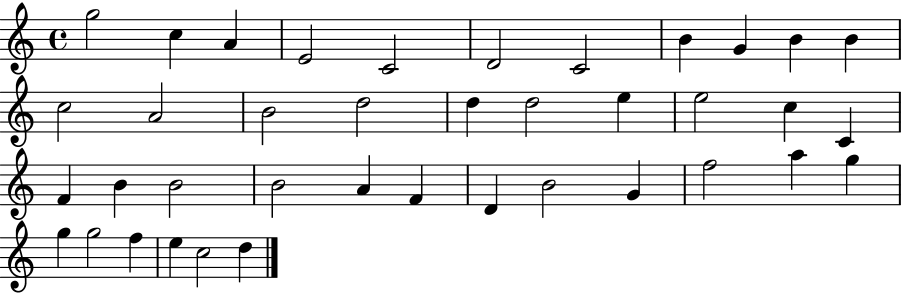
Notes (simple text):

G5/h C5/q A4/q E4/h C4/h D4/h C4/h B4/q G4/q B4/q B4/q C5/h A4/h B4/h D5/h D5/q D5/h E5/q E5/h C5/q C4/q F4/q B4/q B4/h B4/h A4/q F4/q D4/q B4/h G4/q F5/h A5/q G5/q G5/q G5/h F5/q E5/q C5/h D5/q